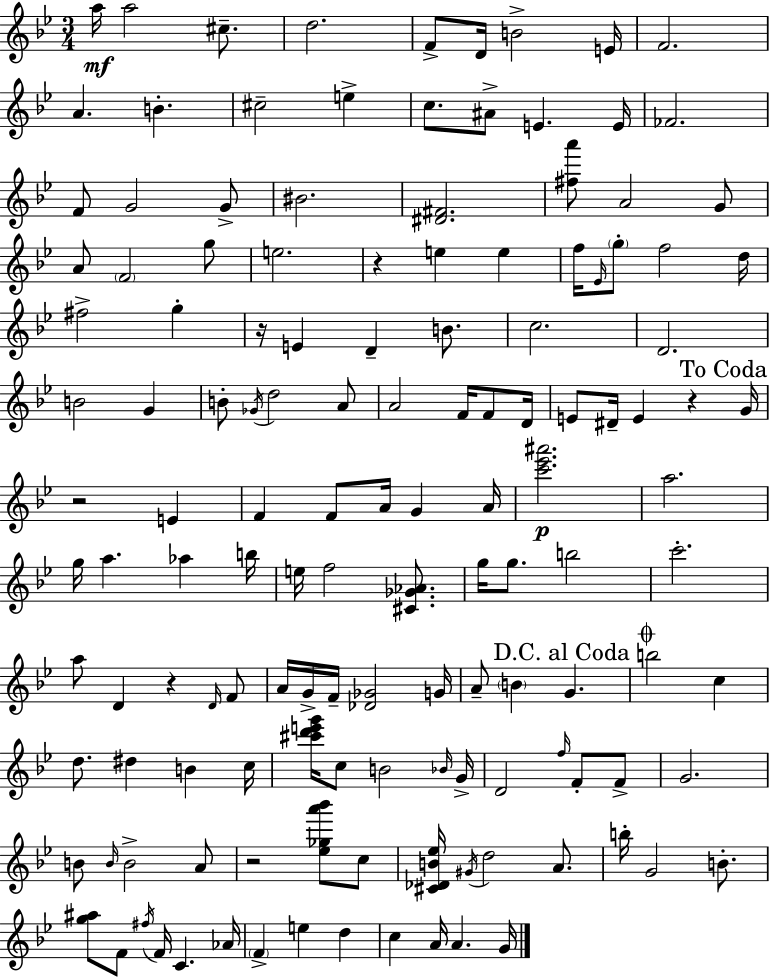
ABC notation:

X:1
T:
M:3/4
L:1/8
K:Bb
!mf!a/2 a4 !tenuto!^c3/2 | d6 | !accent!F D/2 !accent!=B4 =E/2 | F6 |
A3 .=B3 | !tenuto!^c4 !accent!=e2 | c3/2 !accent!^A =E3 =E/2 | _F6 |
F G4 !accent!G | ^B6 | [^D^F]6 | [^fa'] A4 G |
A F4 g | =e6 | z2 =e2 =e2 | f/2 {E/2} .g f4 d/2 |
!accent!^f4 .g2 | z/2 =E2 !tenuto!D2 =B3/2 | c6 | D6 |
=B4 G2 | .=B {/_G/2} d4 A | A4 F/2 F D/2 | =E !tenuto!^D/2 =E2 z2 G/2 "^To Coda"|
z4 =E2 | F2 F A/2 G2 A/2 | !p![c'e'^a']6 | a6 |
g/2 a3 _a2 =b/2 | =e/2 f4 [^C_G_A]3/2 | g/2 g3/2 =b4 | .c'6 |
a D2 z2 {D/2} F | A/2 !accent!G/2 !tenuto!F/2 [_D_G]4 =G/2 | !tenuto!A =B2 G3 "^D.C. al Coda"| !coda!=b4 c2 |
d3/2 ^d2 =B2 c/2 | [^c'd'=e'g']/2 =c =B4 {_B/2} !accent!G/2 | D4 {f/2} .F !accent!F | G6 |
=B {=B/2} !accent!=B4 A | z4 [e_ga'b'] c | [^C_D=Be]/2 {/^G/2} =d4 A3/2 | .=b/2 G4 .=B3/2 |
[g^a] F {/^f/2} =F/2 C3 _A/2 | !accent!F2 =e2 d2 | c2 A/2 A3 G/2 |]